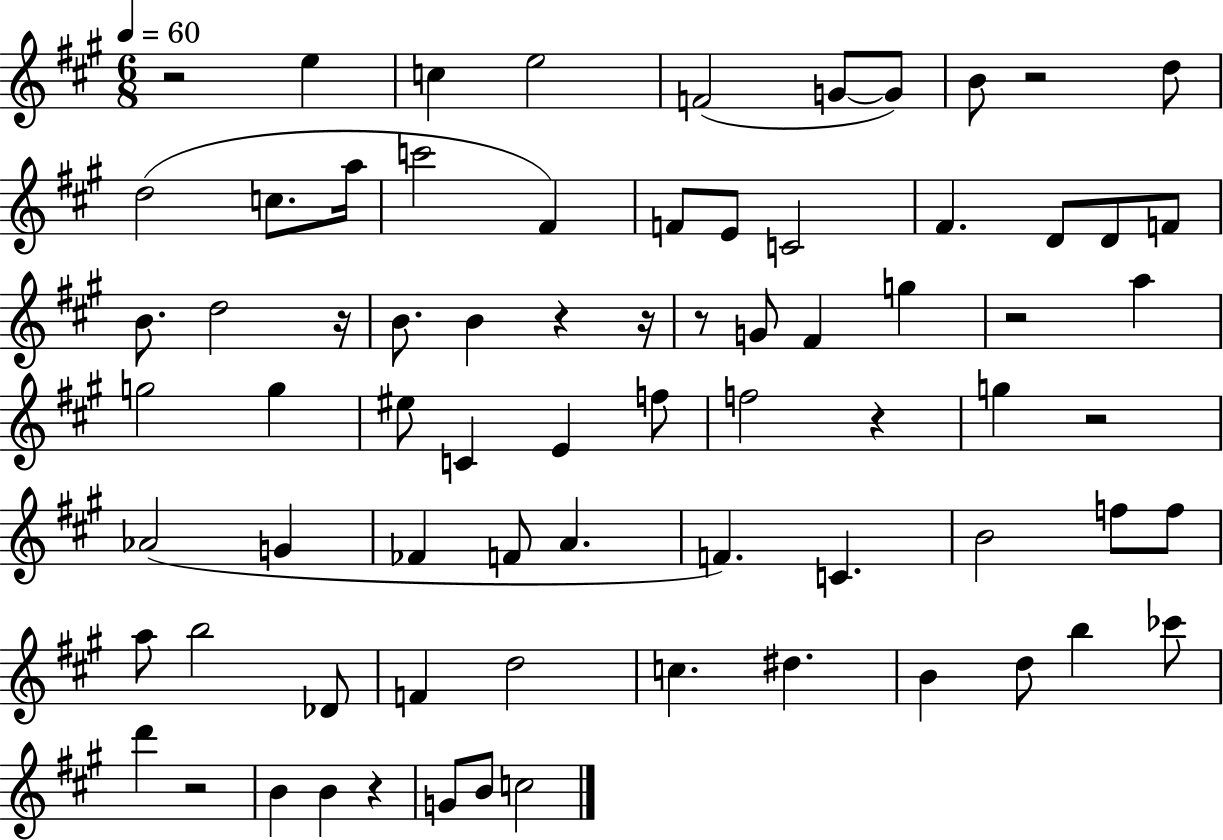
{
  \clef treble
  \numericTimeSignature
  \time 6/8
  \key a \major
  \tempo 4 = 60
  r2 e''4 | c''4 e''2 | f'2( g'8~ g'8) | b'8 r2 d''8 | \break d''2( c''8. a''16 | c'''2 fis'4) | f'8 e'8 c'2 | fis'4. d'8 d'8 f'8 | \break b'8. d''2 r16 | b'8. b'4 r4 r16 | r8 g'8 fis'4 g''4 | r2 a''4 | \break g''2 g''4 | eis''8 c'4 e'4 f''8 | f''2 r4 | g''4 r2 | \break aes'2( g'4 | fes'4 f'8 a'4. | f'4.) c'4. | b'2 f''8 f''8 | \break a''8 b''2 des'8 | f'4 d''2 | c''4. dis''4. | b'4 d''8 b''4 ces'''8 | \break d'''4 r2 | b'4 b'4 r4 | g'8 b'8 c''2 | \bar "|."
}